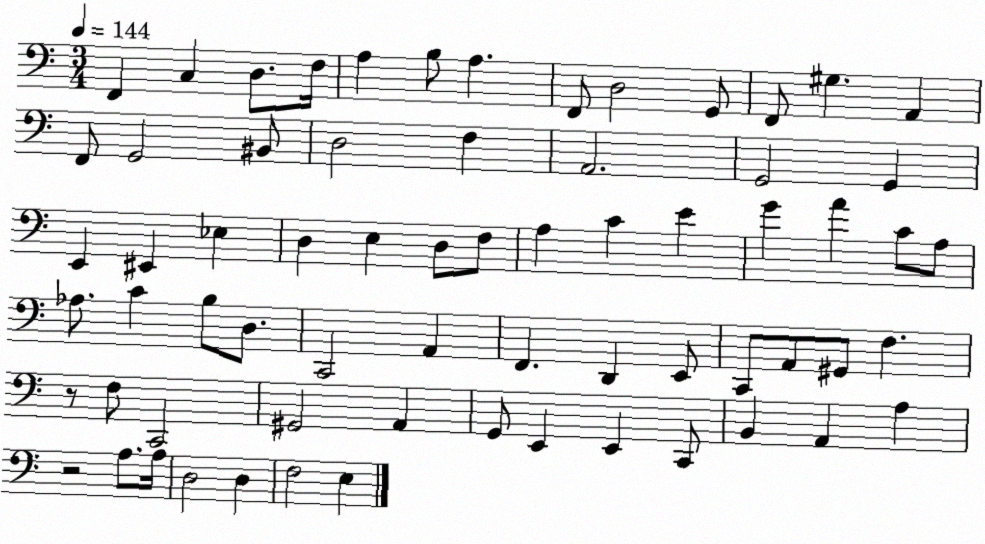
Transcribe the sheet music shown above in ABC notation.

X:1
T:
M:3/4
L:1/8
Q:1/4=144
K:C clef=bass
F,,2 C,2 D,3/2 F,/2 | A,2 B, A,3 | F,, D,4 G,, | F,, ^G,3 A,,2 |
F,, G,,4 ^B,, | D,4 F,2 | A,,6 | G,,4 G,,2 |
E,,2 ^E,,2 _E,2 | D,2 E,2 D, F, | A,2 C2 E2 | G2 A2 C A, |
_A,3/2 C2 B, D,3/2 | C,,4 A,,2 | F,,3 D,,2 E,, | C,, A,, ^G,, F,3 |
z F, C,,4 | ^G,,4 A,,2 | G,, E,,2 E,,2 C,, | B,,2 A,,2 A,2 |
z4 A,3/2 A,/2 | D,4 D,2 | F,4 E,2 |]